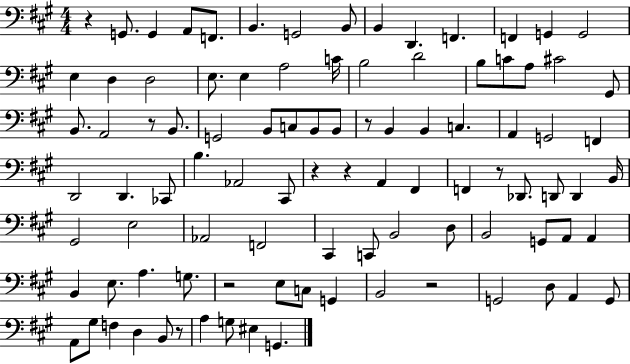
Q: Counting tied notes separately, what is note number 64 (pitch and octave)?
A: G2